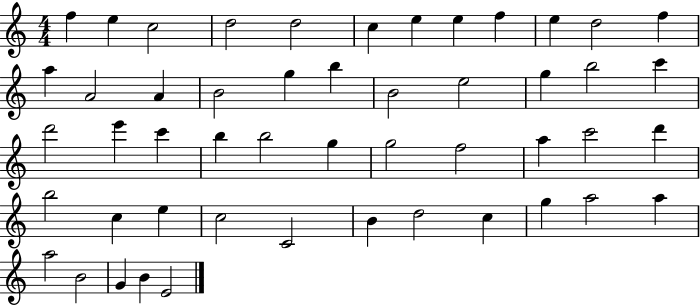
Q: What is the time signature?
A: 4/4